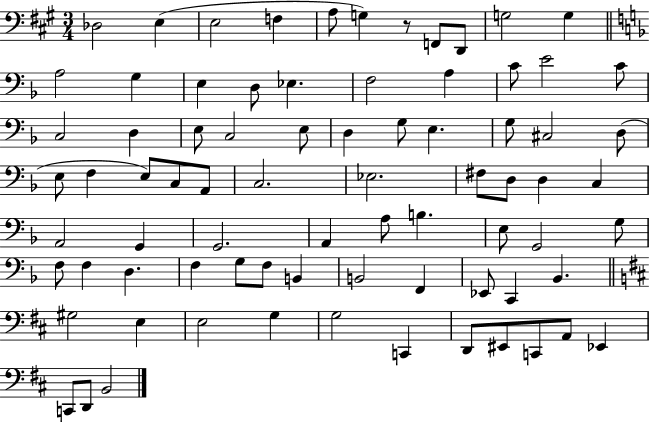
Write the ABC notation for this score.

X:1
T:
M:3/4
L:1/8
K:A clef=bass
_D,4 (E,2 | E,4 =F,2 | A, =G,2) z =F,, D,, | =G,4 =G,2 ||
K:F clef=bass
A,4 G,2 | E,2 D, _E,3 | F,4 A,2 | C E4 C |
C,4 D,2 | E, C,4 E, | D,2 G, E,3 | G, ^C,4 (D, |
E, F,2 E,) C, A,, | C,6 | _E,6 | ^F, D, D,2 C,2 |
A,,4 G,,2 | G,,6 | A,,2 A, =B,3 | E, G,,4 G, |
F, F,2 D,3 | F,2 G, F, =B,,2 | =B,,4 F,,2 | _E,, C,,2 B,,3 ||
K:D clef=bass
^G,4 E,2 | E,4 G,2 | G,4 =C,,2 | D,, ^E,, =C,, A,, _E,,2 |
=C,, D,, B,,4 |]